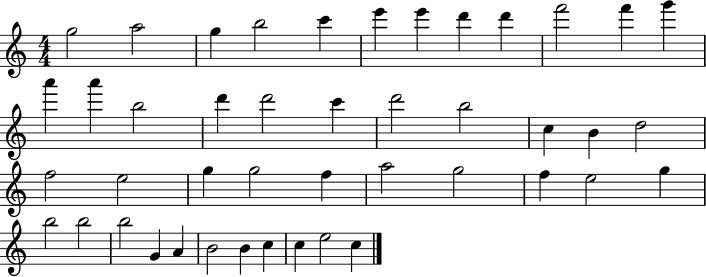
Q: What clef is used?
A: treble